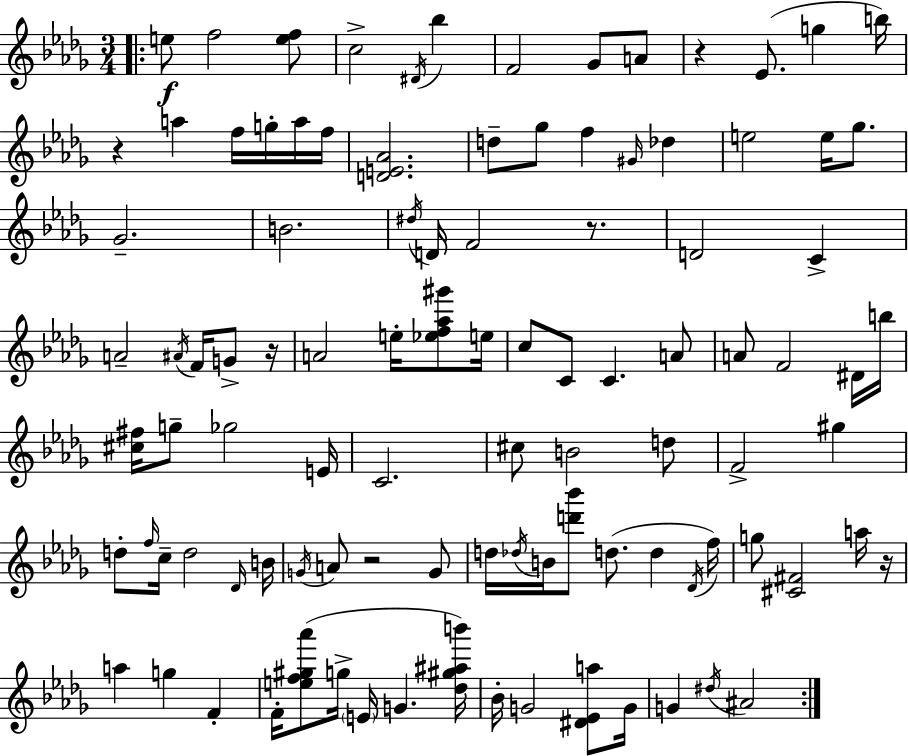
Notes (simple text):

E5/e F5/h [E5,F5]/e C5/h {D#4/s} Bb5/q F4/h Gb4/e A4/e R/q Eb4/e. G5/q B5/s R/q A5/q F5/s G5/s A5/s F5/s [D4,E4,Ab4]/h. D5/e Gb5/e F5/q {G#4/s} Db5/q E5/h E5/s Gb5/e. Gb4/h. B4/h. {D#5/s} D4/s F4/h R/e. D4/h C4/q A4/h {A#4/s} F4/s G4/e R/s A4/h E5/s [Eb5,F5,Ab5,G#6]/e E5/s C5/e C4/e C4/q. A4/e A4/e F4/h D#4/s B5/s [C#5,F#5]/s G5/e Gb5/h E4/s C4/h. C#5/e B4/h D5/e F4/h G#5/q D5/e {F5/s} C5/s D5/h {Db4/s} B4/s {G4/s} A4/e R/h G4/e D5/s {Db5/s} B4/s [D6,Bb6]/e D5/e. D5/q {Db4/s} F5/s G5/e [C#4,F#4]/h A5/s R/s A5/q G5/q F4/q F4/s [E5,F5,G#5,Ab6]/e G5/s E4/s G4/q. [Db5,G#5,A#5,B6]/s Bb4/s G4/h [D#4,Eb4,A5]/e G4/s G4/q {D#5/s} A#4/h